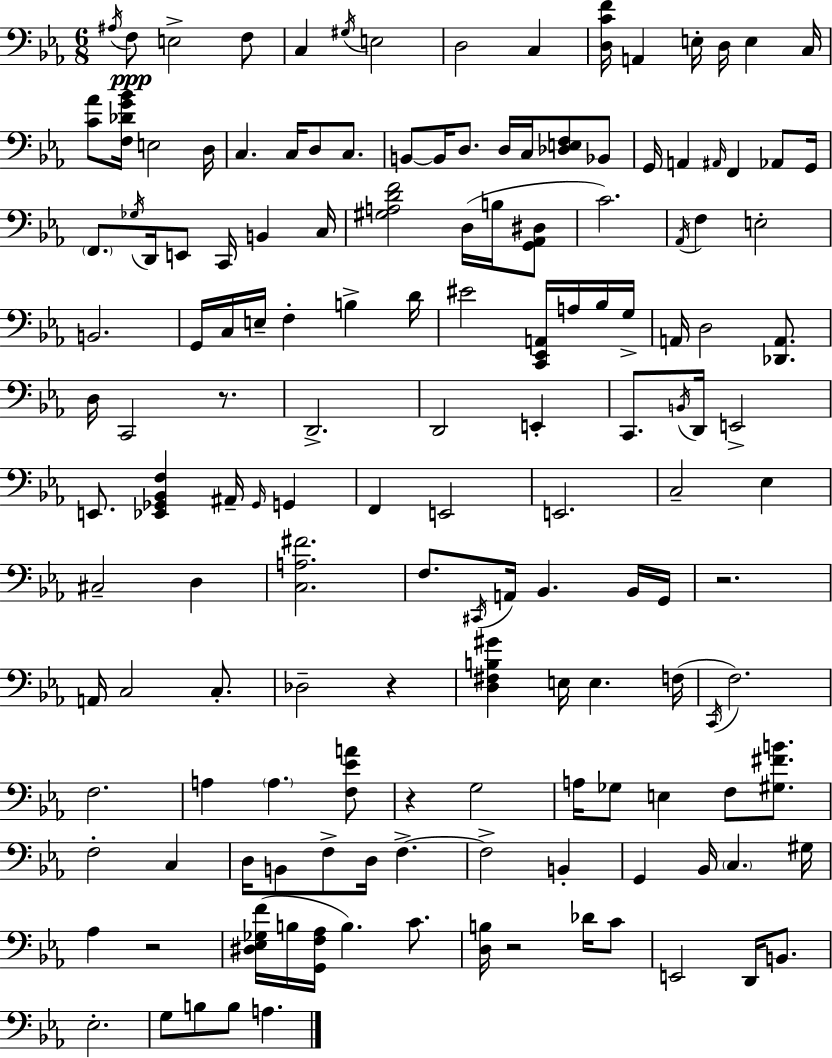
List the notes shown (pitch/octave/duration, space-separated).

{A#3/s} F3/e E3/h F3/e C3/q {G#3/s} E3/h D3/h C3/q [D3,C4,F4]/s A2/q E3/s D3/s E3/q C3/s [C4,Ab4]/e [F3,Db4,G4,Bb4]/s E3/h D3/s C3/q. C3/s D3/e C3/e. B2/e B2/s D3/e. D3/s C3/s [Db3,E3,F3]/e Bb2/e G2/s A2/q {A#2/s} F2/q Ab2/e G2/s F2/e. {Gb3/s} D2/s E2/e C2/s B2/q C3/s [G#3,A3,D4,F4]/h D3/s B3/s [G2,Ab2,D#3]/e C4/h. {Ab2/s} F3/q E3/h B2/h. G2/s C3/s E3/s F3/q B3/q D4/s E#4/h [C2,Eb2,A2]/s A3/s Bb3/s G3/s A2/s D3/h [Db2,A2]/e. D3/s C2/h R/e. D2/h. D2/h E2/q C2/e. {B2/s} D2/s E2/h E2/e. [Eb2,Gb2,Bb2,F3]/q A#2/s {Gb2/s} G2/q F2/q E2/h E2/h. C3/h Eb3/q C#3/h D3/q [C3,A3,F#4]/h. F3/e. {C#2/s} A2/s Bb2/q. Bb2/s G2/s R/h. A2/s C3/h C3/e. Db3/h R/q [D3,F#3,B3,G#4]/q E3/s E3/q. F3/s {C2/s} F3/h. F3/h. A3/q A3/q. [F3,Eb4,A4]/e R/q G3/h A3/s Gb3/e E3/q F3/e [G#3,F#4,B4]/e. F3/h C3/q D3/s B2/e F3/e D3/s F3/q. F3/h B2/q G2/q Bb2/s C3/q. G#3/s Ab3/q R/h [D#3,Eb3,Gb3,F4]/s B3/s [G2,F3,Ab3]/s B3/q. C4/e. [D3,B3]/s R/h Db4/s C4/e E2/h D2/s B2/e. Eb3/h. G3/e B3/e B3/e A3/q.